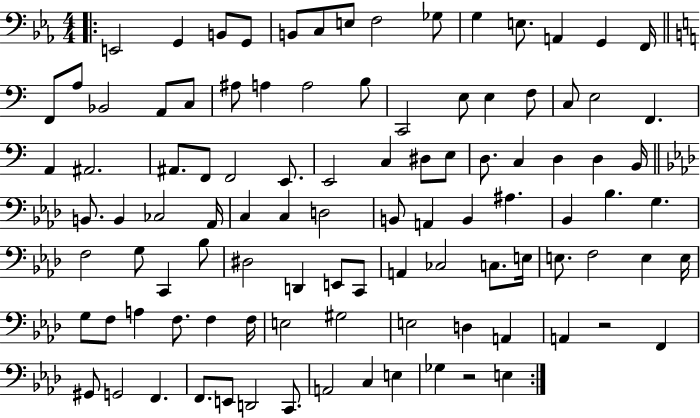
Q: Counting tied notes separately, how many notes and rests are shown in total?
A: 102